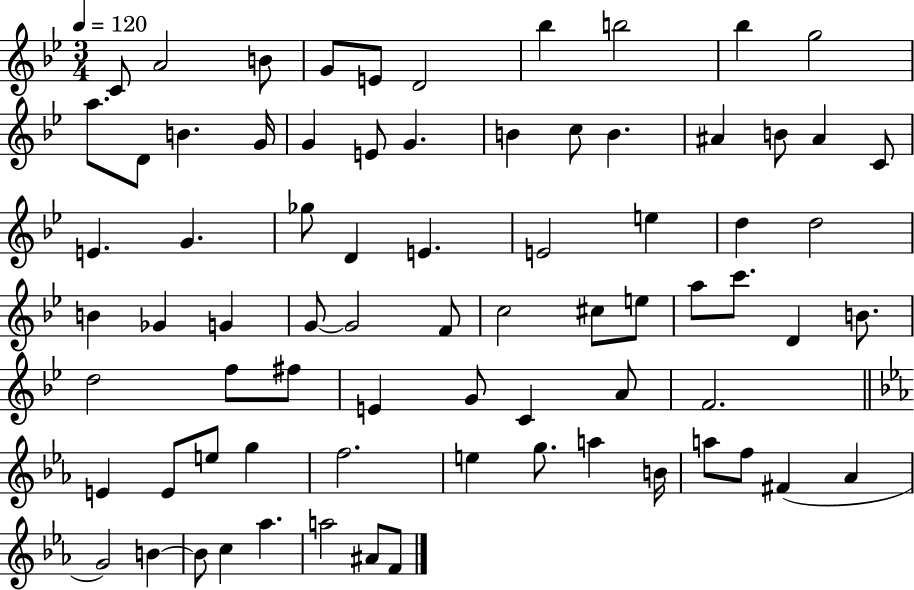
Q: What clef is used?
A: treble